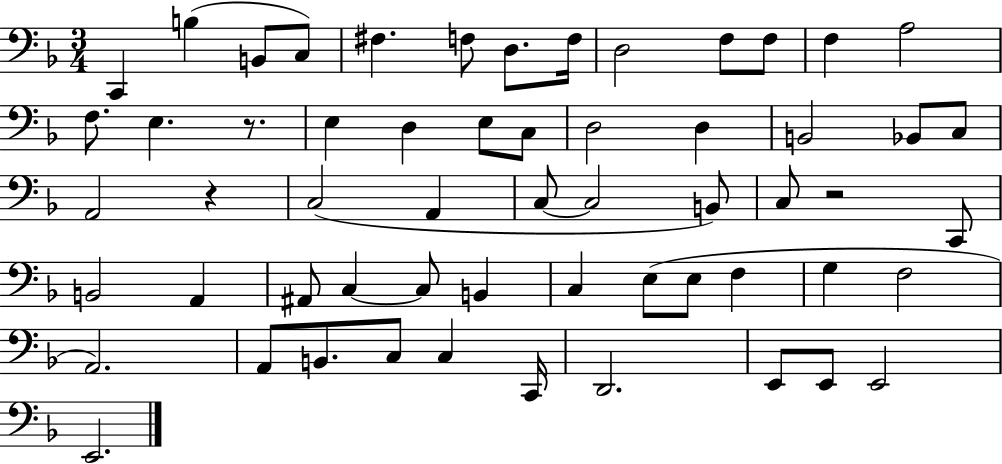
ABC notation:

X:1
T:
M:3/4
L:1/8
K:F clef=bass
C,,2 (=B,2 =B,, C,) | ^F,3 =F, D,3/2 =F,/2 | D,4 F, F, | F,2 A,4 |
F,3/2 E,3 z3/2 | E,2 D,2 E, C, | D,4 D,2 | =B,,4 _B,, C, |
A,,4 z2 | (C,4 A,,2 | C,- C,4 =B,,) | C, z4 C,, |
=B,,4 A,,2 | ^A,, C,2- C, =B,,2 | C,2 (E, E, F,2 | G,2 F,4 |
A,,6) | A,, =B,,3/2 C, C,2 C,,/2 | D,,6 | E,, E,, E,,4 |
E,,6 |]